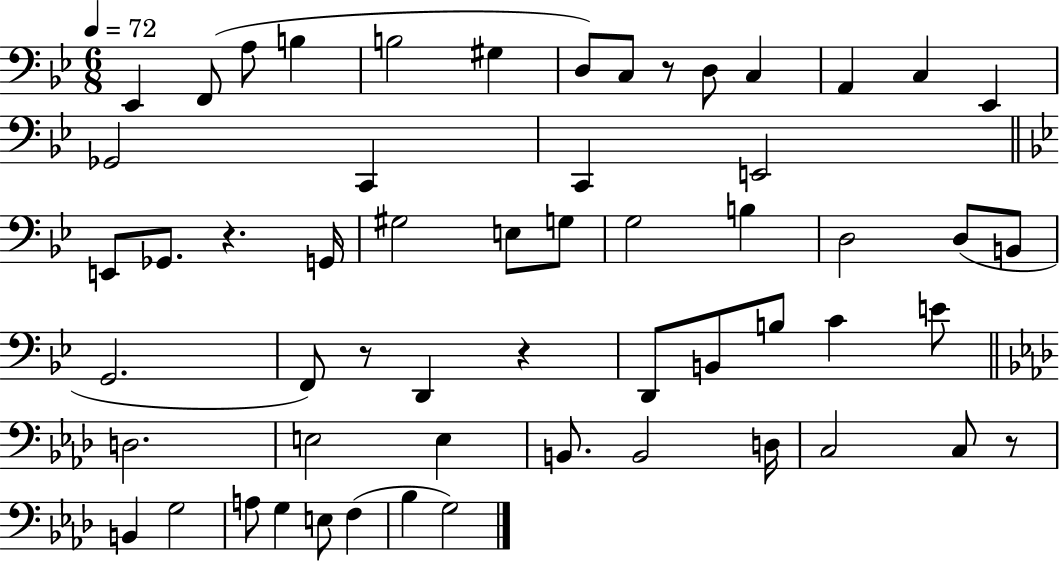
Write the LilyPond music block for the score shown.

{
  \clef bass
  \numericTimeSignature
  \time 6/8
  \key bes \major
  \tempo 4 = 72
  ees,4 f,8( a8 b4 | b2 gis4 | d8) c8 r8 d8 c4 | a,4 c4 ees,4 | \break ges,2 c,4 | c,4 e,2 | \bar "||" \break \key g \minor e,8 ges,8. r4. g,16 | gis2 e8 g8 | g2 b4 | d2 d8( b,8 | \break g,2. | f,8) r8 d,4 r4 | d,8 b,8 b8 c'4 e'8 | \bar "||" \break \key aes \major d2. | e2 e4 | b,8. b,2 d16 | c2 c8 r8 | \break b,4 g2 | a8 g4 e8 f4( | bes4 g2) | \bar "|."
}